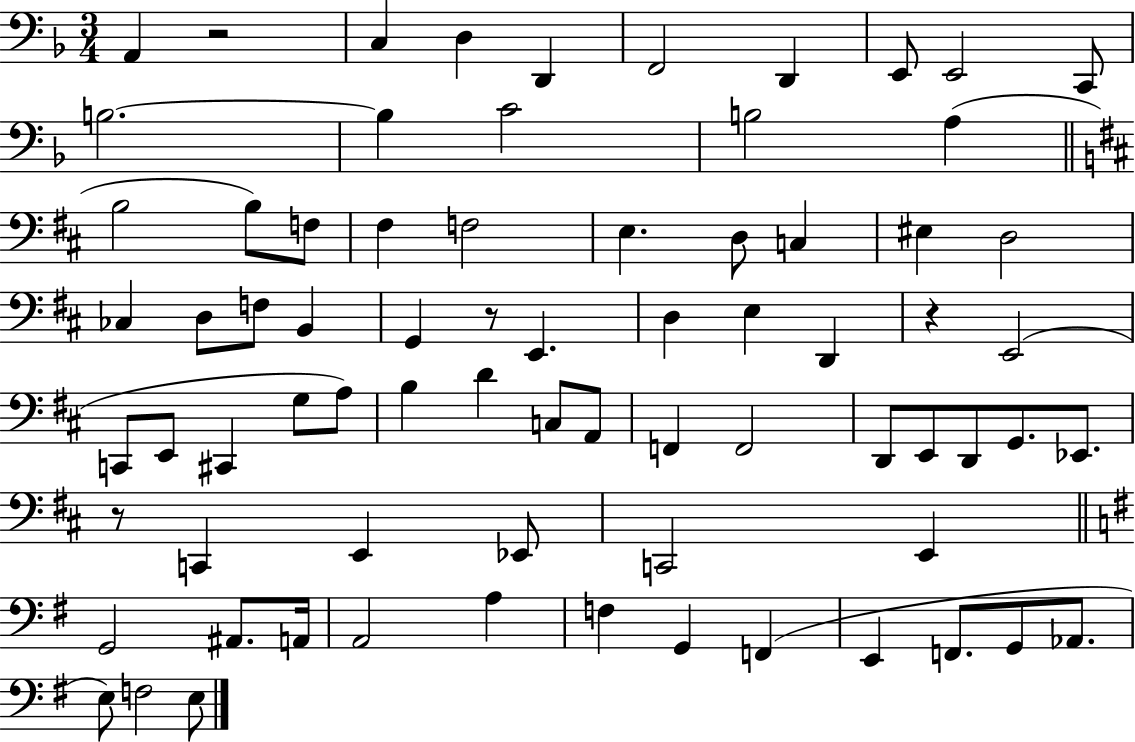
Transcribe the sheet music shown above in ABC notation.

X:1
T:
M:3/4
L:1/8
K:F clef=bass
A,,2 z4 | C,2 D,2 D,,2 | F,,4 D,,2 | E,, E,,4 C,, |
=B,6- | =B,2 C4 | =B,4 (A,2 ||
K:Bm clef=bass
B,4 B,) =F, | F,2 =F,4 | E,3 D, =C,2 | ^E,2 D,4 |
_C,2 D, =F, B,,2 | G,,2 z E,,3 | D,2 E,2 D,,2 | z2 (E,,4 |
=C,, E,, ^C,,2 G, A,) | B,2 D2 =C, A,, | =F,,2 =F,,4 | D,, E,, D,, G,,3/2 _E,,3/2 |
z =C,,2 E,,2 _E,, | =C,,4 E,,2 ||
K:G clef=bass
G,,4 ^A,,3/2 =A,,/2 | A,,4 A,2 | =F,2 G,,2 (=F,,2 | E,,2 =F,,3/2 G,, _A,,3/2 |
E,) =F,4 E, |]